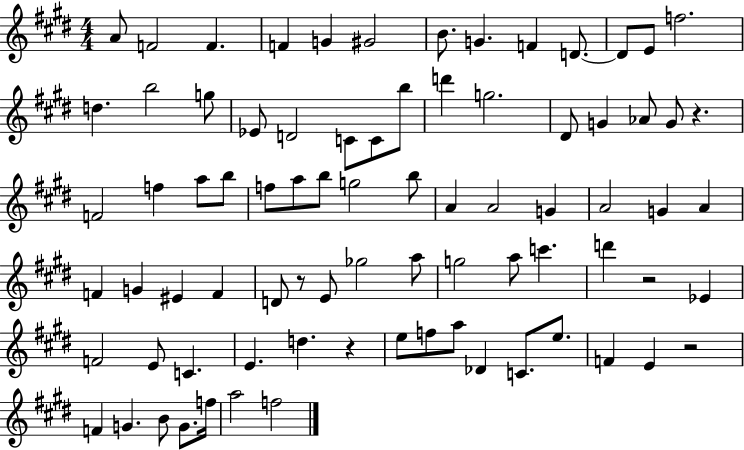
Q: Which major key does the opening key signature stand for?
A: E major